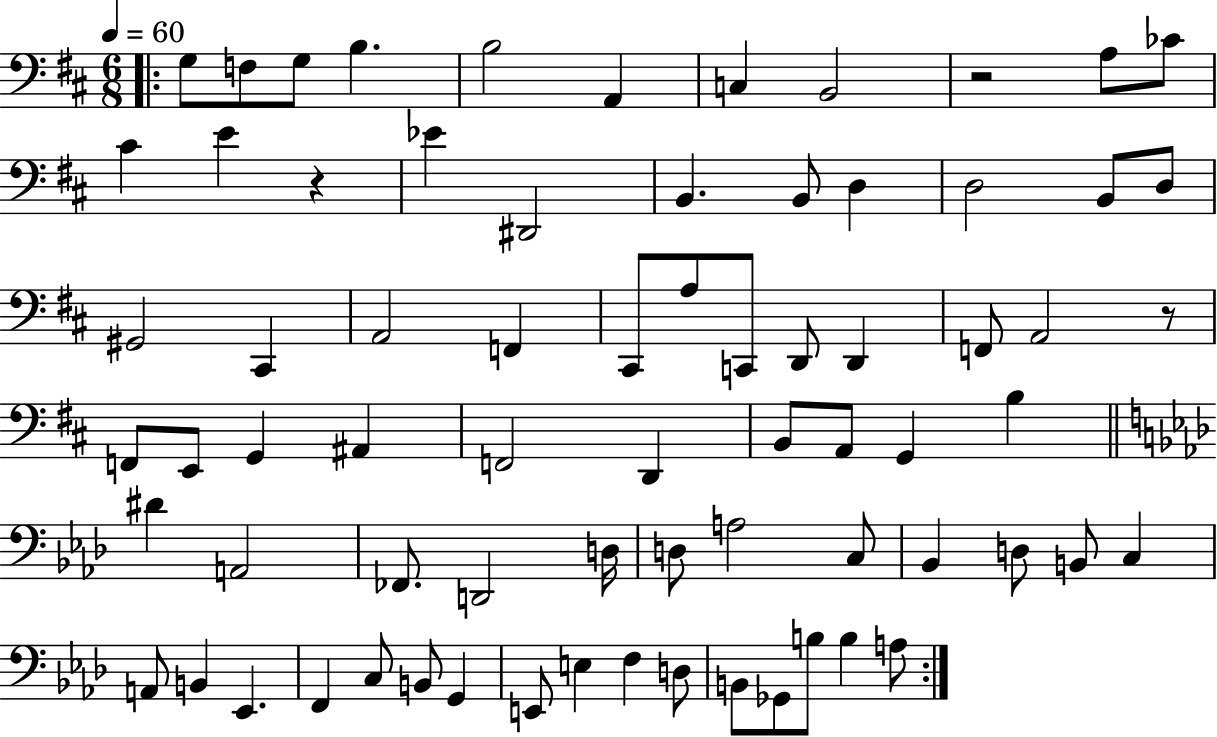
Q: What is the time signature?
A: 6/8